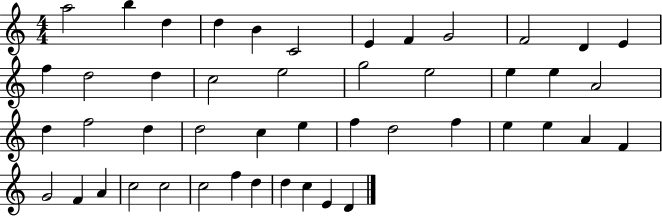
{
  \clef treble
  \numericTimeSignature
  \time 4/4
  \key c \major
  a''2 b''4 d''4 | d''4 b'4 c'2 | e'4 f'4 g'2 | f'2 d'4 e'4 | \break f''4 d''2 d''4 | c''2 e''2 | g''2 e''2 | e''4 e''4 a'2 | \break d''4 f''2 d''4 | d''2 c''4 e''4 | f''4 d''2 f''4 | e''4 e''4 a'4 f'4 | \break g'2 f'4 a'4 | c''2 c''2 | c''2 f''4 d''4 | d''4 c''4 e'4 d'4 | \break \bar "|."
}